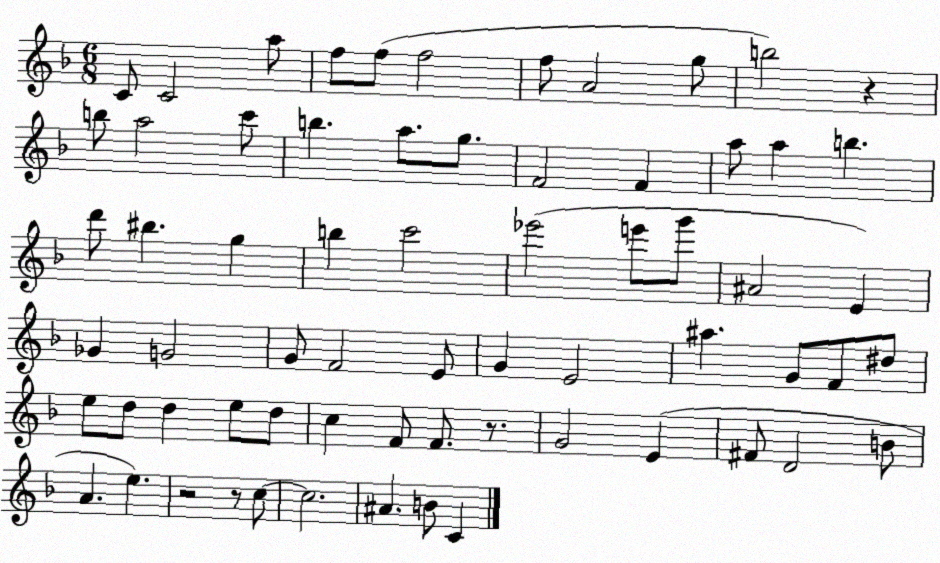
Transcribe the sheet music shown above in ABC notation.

X:1
T:
M:6/8
L:1/8
K:F
C C4 a | f (f f4 | f A4 g | =b4) z2 |
=b a4 c' | =b3 a3/2 g3/2 | F4 F2 | a a2 =b3 |
d' ^b3 g2 | =b2 c'4 | (_e'4 =e' g' | ^A4 E2) |
_G2 =G4 | G F4 E | G2 E4 | ^a3 G F ^d |
e d d2 e d | c2 F F3/2 z3/2 | G4 (E2 | ^F D4 =B |
A3 e3) | z4 z c- | c6 | ^A3 =B C2 |]